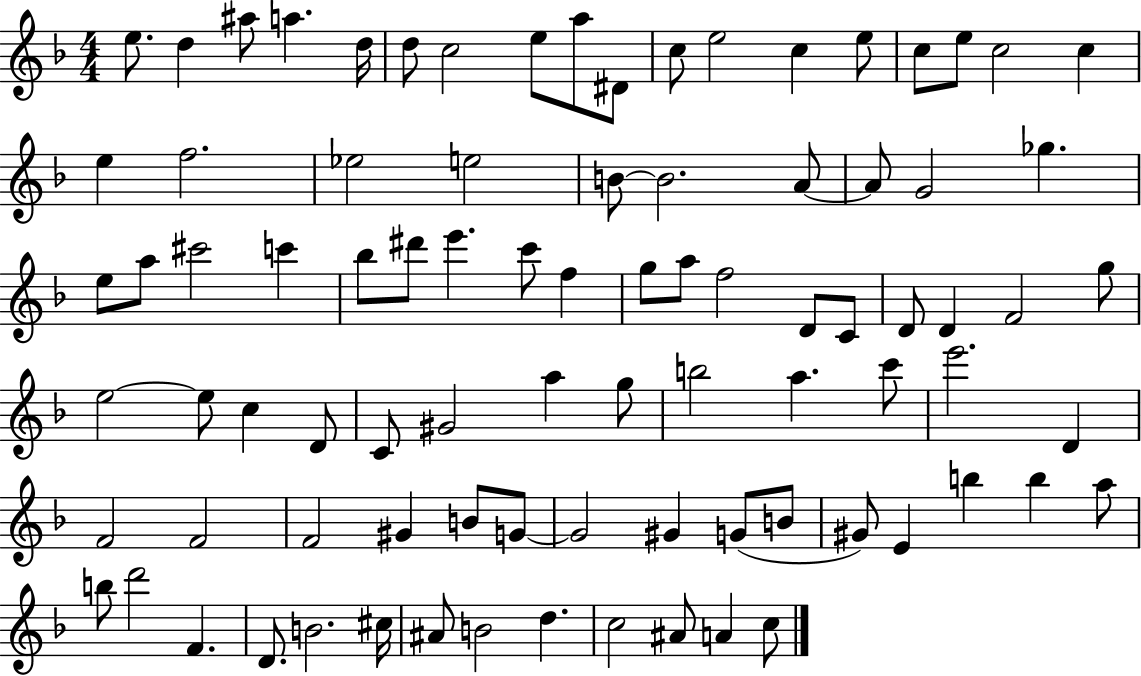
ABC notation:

X:1
T:
M:4/4
L:1/8
K:F
e3/2 d2 ^a =a3 d/2 | d c4 e a ^D | c e4 c2 e | c e c4 c2 |
e2 f6 | _e4 =e4 | =B- =B6 A- | A G4 _g3 |
e a ^c'4 =c'2 | b ^d' e'3 c' f2 | g a f4 D C | D D2 F4 g |
e4- e c2 D | C ^G4 a2 =g | =b4 a3 c' | e'6 D2 |
F4 F4 | F4 ^G2 =B =G- | G4 ^G2 (=G =B | ^G) E2 =b2 =b2 a |
=b d'4 F3 | D3/2 =B6 ^c/2 | ^A =B4 d3 | c4 ^A =A2 c |]